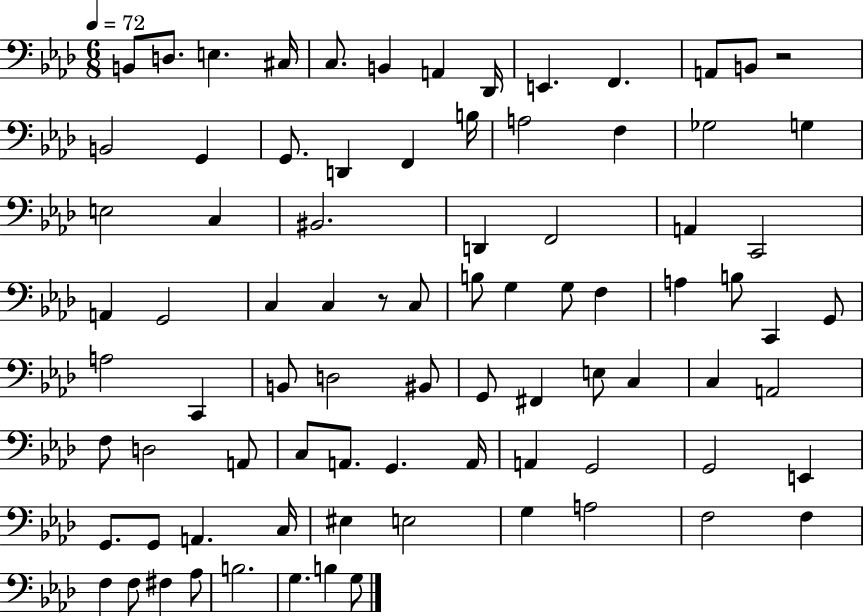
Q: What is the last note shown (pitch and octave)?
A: G3